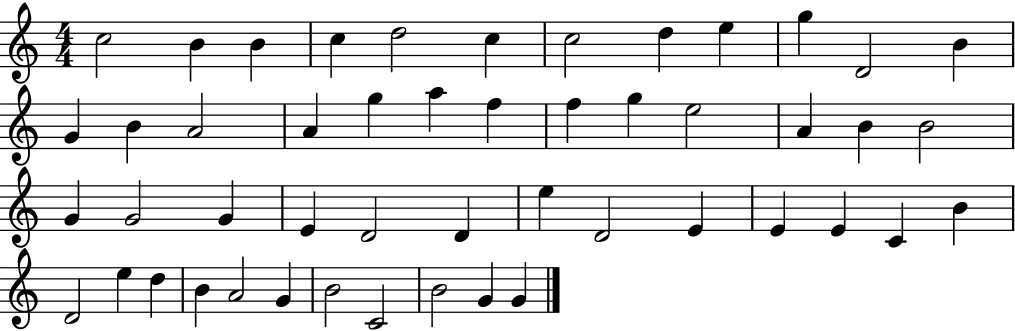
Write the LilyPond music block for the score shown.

{
  \clef treble
  \numericTimeSignature
  \time 4/4
  \key c \major
  c''2 b'4 b'4 | c''4 d''2 c''4 | c''2 d''4 e''4 | g''4 d'2 b'4 | \break g'4 b'4 a'2 | a'4 g''4 a''4 f''4 | f''4 g''4 e''2 | a'4 b'4 b'2 | \break g'4 g'2 g'4 | e'4 d'2 d'4 | e''4 d'2 e'4 | e'4 e'4 c'4 b'4 | \break d'2 e''4 d''4 | b'4 a'2 g'4 | b'2 c'2 | b'2 g'4 g'4 | \break \bar "|."
}